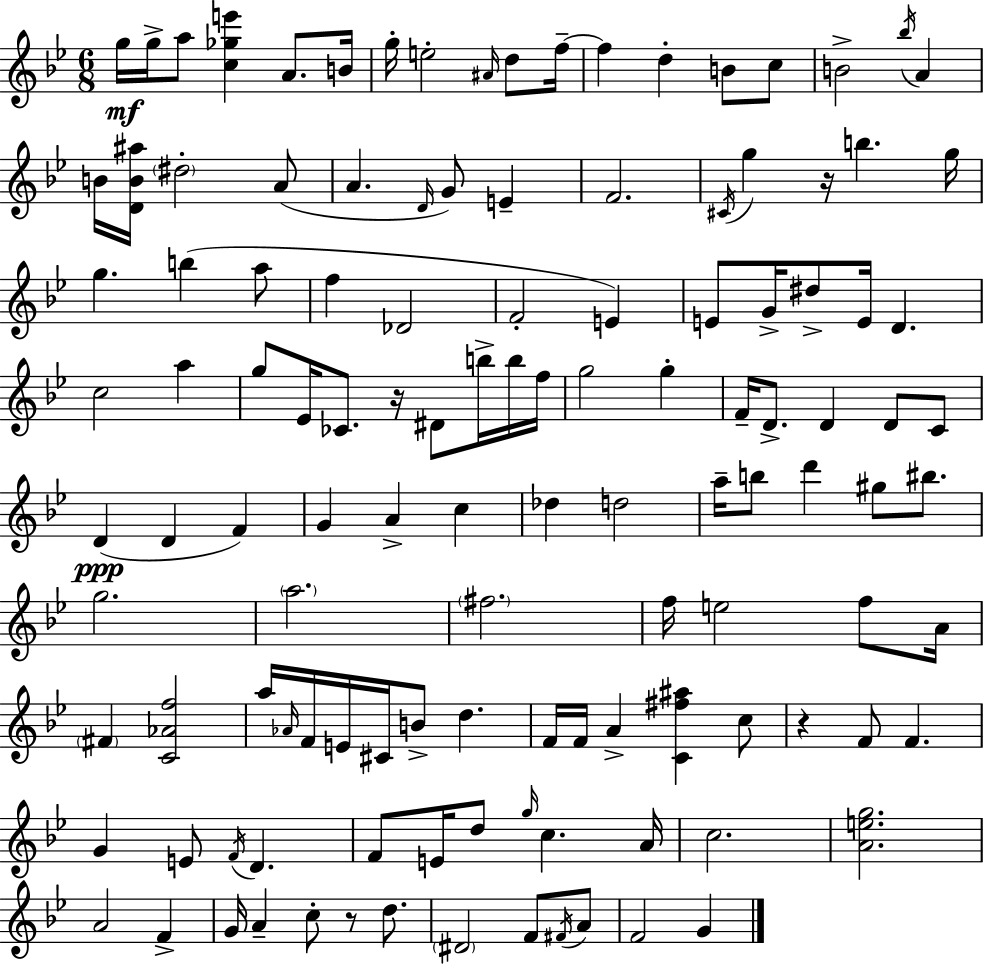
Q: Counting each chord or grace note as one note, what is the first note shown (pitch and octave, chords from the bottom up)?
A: G5